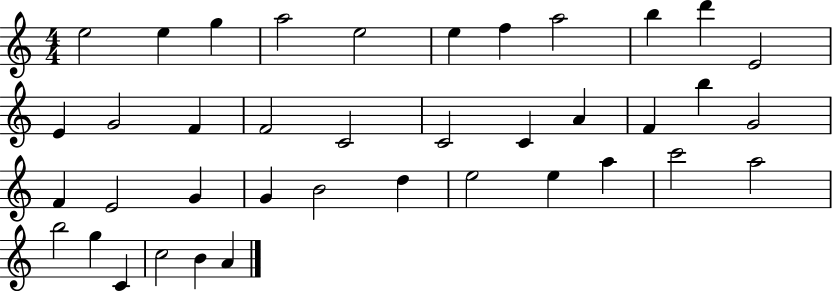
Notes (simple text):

E5/h E5/q G5/q A5/h E5/h E5/q F5/q A5/h B5/q D6/q E4/h E4/q G4/h F4/q F4/h C4/h C4/h C4/q A4/q F4/q B5/q G4/h F4/q E4/h G4/q G4/q B4/h D5/q E5/h E5/q A5/q C6/h A5/h B5/h G5/q C4/q C5/h B4/q A4/q